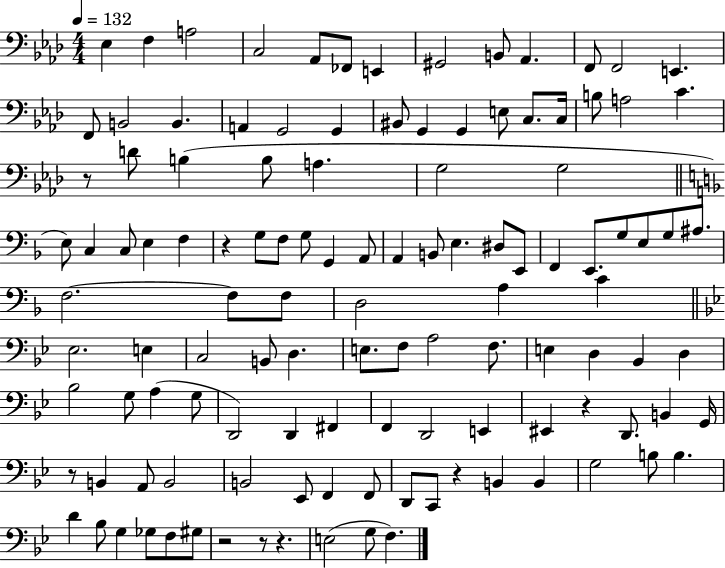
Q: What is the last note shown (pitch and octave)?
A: F3